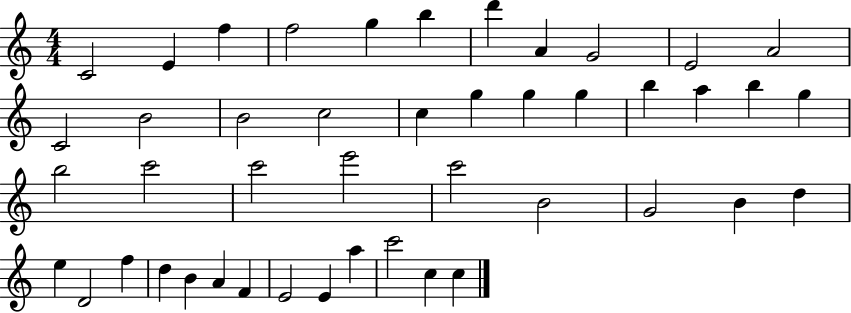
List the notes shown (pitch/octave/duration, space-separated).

C4/h E4/q F5/q F5/h G5/q B5/q D6/q A4/q G4/h E4/h A4/h C4/h B4/h B4/h C5/h C5/q G5/q G5/q G5/q B5/q A5/q B5/q G5/q B5/h C6/h C6/h E6/h C6/h B4/h G4/h B4/q D5/q E5/q D4/h F5/q D5/q B4/q A4/q F4/q E4/h E4/q A5/q C6/h C5/q C5/q